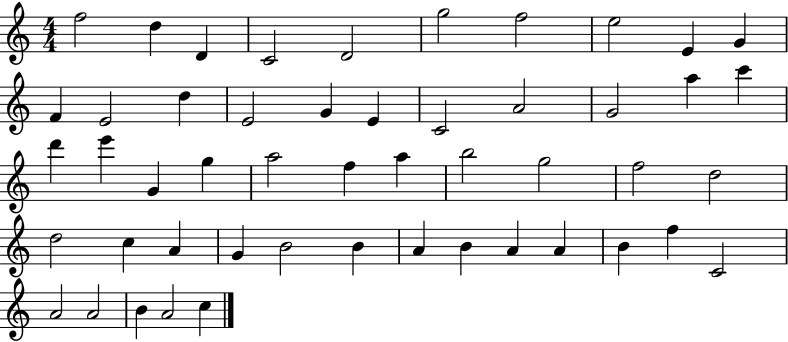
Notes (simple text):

F5/h D5/q D4/q C4/h D4/h G5/h F5/h E5/h E4/q G4/q F4/q E4/h D5/q E4/h G4/q E4/q C4/h A4/h G4/h A5/q C6/q D6/q E6/q G4/q G5/q A5/h F5/q A5/q B5/h G5/h F5/h D5/h D5/h C5/q A4/q G4/q B4/h B4/q A4/q B4/q A4/q A4/q B4/q F5/q C4/h A4/h A4/h B4/q A4/h C5/q